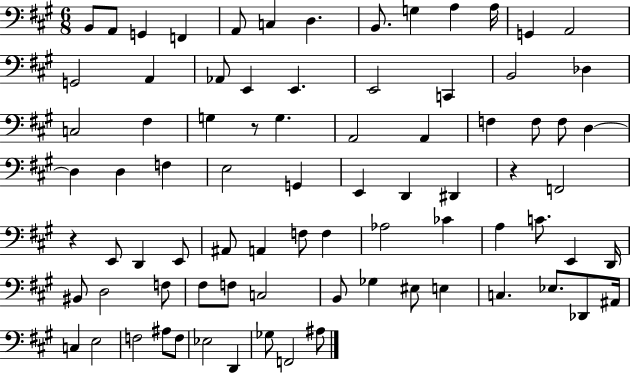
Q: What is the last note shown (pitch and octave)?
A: A#3